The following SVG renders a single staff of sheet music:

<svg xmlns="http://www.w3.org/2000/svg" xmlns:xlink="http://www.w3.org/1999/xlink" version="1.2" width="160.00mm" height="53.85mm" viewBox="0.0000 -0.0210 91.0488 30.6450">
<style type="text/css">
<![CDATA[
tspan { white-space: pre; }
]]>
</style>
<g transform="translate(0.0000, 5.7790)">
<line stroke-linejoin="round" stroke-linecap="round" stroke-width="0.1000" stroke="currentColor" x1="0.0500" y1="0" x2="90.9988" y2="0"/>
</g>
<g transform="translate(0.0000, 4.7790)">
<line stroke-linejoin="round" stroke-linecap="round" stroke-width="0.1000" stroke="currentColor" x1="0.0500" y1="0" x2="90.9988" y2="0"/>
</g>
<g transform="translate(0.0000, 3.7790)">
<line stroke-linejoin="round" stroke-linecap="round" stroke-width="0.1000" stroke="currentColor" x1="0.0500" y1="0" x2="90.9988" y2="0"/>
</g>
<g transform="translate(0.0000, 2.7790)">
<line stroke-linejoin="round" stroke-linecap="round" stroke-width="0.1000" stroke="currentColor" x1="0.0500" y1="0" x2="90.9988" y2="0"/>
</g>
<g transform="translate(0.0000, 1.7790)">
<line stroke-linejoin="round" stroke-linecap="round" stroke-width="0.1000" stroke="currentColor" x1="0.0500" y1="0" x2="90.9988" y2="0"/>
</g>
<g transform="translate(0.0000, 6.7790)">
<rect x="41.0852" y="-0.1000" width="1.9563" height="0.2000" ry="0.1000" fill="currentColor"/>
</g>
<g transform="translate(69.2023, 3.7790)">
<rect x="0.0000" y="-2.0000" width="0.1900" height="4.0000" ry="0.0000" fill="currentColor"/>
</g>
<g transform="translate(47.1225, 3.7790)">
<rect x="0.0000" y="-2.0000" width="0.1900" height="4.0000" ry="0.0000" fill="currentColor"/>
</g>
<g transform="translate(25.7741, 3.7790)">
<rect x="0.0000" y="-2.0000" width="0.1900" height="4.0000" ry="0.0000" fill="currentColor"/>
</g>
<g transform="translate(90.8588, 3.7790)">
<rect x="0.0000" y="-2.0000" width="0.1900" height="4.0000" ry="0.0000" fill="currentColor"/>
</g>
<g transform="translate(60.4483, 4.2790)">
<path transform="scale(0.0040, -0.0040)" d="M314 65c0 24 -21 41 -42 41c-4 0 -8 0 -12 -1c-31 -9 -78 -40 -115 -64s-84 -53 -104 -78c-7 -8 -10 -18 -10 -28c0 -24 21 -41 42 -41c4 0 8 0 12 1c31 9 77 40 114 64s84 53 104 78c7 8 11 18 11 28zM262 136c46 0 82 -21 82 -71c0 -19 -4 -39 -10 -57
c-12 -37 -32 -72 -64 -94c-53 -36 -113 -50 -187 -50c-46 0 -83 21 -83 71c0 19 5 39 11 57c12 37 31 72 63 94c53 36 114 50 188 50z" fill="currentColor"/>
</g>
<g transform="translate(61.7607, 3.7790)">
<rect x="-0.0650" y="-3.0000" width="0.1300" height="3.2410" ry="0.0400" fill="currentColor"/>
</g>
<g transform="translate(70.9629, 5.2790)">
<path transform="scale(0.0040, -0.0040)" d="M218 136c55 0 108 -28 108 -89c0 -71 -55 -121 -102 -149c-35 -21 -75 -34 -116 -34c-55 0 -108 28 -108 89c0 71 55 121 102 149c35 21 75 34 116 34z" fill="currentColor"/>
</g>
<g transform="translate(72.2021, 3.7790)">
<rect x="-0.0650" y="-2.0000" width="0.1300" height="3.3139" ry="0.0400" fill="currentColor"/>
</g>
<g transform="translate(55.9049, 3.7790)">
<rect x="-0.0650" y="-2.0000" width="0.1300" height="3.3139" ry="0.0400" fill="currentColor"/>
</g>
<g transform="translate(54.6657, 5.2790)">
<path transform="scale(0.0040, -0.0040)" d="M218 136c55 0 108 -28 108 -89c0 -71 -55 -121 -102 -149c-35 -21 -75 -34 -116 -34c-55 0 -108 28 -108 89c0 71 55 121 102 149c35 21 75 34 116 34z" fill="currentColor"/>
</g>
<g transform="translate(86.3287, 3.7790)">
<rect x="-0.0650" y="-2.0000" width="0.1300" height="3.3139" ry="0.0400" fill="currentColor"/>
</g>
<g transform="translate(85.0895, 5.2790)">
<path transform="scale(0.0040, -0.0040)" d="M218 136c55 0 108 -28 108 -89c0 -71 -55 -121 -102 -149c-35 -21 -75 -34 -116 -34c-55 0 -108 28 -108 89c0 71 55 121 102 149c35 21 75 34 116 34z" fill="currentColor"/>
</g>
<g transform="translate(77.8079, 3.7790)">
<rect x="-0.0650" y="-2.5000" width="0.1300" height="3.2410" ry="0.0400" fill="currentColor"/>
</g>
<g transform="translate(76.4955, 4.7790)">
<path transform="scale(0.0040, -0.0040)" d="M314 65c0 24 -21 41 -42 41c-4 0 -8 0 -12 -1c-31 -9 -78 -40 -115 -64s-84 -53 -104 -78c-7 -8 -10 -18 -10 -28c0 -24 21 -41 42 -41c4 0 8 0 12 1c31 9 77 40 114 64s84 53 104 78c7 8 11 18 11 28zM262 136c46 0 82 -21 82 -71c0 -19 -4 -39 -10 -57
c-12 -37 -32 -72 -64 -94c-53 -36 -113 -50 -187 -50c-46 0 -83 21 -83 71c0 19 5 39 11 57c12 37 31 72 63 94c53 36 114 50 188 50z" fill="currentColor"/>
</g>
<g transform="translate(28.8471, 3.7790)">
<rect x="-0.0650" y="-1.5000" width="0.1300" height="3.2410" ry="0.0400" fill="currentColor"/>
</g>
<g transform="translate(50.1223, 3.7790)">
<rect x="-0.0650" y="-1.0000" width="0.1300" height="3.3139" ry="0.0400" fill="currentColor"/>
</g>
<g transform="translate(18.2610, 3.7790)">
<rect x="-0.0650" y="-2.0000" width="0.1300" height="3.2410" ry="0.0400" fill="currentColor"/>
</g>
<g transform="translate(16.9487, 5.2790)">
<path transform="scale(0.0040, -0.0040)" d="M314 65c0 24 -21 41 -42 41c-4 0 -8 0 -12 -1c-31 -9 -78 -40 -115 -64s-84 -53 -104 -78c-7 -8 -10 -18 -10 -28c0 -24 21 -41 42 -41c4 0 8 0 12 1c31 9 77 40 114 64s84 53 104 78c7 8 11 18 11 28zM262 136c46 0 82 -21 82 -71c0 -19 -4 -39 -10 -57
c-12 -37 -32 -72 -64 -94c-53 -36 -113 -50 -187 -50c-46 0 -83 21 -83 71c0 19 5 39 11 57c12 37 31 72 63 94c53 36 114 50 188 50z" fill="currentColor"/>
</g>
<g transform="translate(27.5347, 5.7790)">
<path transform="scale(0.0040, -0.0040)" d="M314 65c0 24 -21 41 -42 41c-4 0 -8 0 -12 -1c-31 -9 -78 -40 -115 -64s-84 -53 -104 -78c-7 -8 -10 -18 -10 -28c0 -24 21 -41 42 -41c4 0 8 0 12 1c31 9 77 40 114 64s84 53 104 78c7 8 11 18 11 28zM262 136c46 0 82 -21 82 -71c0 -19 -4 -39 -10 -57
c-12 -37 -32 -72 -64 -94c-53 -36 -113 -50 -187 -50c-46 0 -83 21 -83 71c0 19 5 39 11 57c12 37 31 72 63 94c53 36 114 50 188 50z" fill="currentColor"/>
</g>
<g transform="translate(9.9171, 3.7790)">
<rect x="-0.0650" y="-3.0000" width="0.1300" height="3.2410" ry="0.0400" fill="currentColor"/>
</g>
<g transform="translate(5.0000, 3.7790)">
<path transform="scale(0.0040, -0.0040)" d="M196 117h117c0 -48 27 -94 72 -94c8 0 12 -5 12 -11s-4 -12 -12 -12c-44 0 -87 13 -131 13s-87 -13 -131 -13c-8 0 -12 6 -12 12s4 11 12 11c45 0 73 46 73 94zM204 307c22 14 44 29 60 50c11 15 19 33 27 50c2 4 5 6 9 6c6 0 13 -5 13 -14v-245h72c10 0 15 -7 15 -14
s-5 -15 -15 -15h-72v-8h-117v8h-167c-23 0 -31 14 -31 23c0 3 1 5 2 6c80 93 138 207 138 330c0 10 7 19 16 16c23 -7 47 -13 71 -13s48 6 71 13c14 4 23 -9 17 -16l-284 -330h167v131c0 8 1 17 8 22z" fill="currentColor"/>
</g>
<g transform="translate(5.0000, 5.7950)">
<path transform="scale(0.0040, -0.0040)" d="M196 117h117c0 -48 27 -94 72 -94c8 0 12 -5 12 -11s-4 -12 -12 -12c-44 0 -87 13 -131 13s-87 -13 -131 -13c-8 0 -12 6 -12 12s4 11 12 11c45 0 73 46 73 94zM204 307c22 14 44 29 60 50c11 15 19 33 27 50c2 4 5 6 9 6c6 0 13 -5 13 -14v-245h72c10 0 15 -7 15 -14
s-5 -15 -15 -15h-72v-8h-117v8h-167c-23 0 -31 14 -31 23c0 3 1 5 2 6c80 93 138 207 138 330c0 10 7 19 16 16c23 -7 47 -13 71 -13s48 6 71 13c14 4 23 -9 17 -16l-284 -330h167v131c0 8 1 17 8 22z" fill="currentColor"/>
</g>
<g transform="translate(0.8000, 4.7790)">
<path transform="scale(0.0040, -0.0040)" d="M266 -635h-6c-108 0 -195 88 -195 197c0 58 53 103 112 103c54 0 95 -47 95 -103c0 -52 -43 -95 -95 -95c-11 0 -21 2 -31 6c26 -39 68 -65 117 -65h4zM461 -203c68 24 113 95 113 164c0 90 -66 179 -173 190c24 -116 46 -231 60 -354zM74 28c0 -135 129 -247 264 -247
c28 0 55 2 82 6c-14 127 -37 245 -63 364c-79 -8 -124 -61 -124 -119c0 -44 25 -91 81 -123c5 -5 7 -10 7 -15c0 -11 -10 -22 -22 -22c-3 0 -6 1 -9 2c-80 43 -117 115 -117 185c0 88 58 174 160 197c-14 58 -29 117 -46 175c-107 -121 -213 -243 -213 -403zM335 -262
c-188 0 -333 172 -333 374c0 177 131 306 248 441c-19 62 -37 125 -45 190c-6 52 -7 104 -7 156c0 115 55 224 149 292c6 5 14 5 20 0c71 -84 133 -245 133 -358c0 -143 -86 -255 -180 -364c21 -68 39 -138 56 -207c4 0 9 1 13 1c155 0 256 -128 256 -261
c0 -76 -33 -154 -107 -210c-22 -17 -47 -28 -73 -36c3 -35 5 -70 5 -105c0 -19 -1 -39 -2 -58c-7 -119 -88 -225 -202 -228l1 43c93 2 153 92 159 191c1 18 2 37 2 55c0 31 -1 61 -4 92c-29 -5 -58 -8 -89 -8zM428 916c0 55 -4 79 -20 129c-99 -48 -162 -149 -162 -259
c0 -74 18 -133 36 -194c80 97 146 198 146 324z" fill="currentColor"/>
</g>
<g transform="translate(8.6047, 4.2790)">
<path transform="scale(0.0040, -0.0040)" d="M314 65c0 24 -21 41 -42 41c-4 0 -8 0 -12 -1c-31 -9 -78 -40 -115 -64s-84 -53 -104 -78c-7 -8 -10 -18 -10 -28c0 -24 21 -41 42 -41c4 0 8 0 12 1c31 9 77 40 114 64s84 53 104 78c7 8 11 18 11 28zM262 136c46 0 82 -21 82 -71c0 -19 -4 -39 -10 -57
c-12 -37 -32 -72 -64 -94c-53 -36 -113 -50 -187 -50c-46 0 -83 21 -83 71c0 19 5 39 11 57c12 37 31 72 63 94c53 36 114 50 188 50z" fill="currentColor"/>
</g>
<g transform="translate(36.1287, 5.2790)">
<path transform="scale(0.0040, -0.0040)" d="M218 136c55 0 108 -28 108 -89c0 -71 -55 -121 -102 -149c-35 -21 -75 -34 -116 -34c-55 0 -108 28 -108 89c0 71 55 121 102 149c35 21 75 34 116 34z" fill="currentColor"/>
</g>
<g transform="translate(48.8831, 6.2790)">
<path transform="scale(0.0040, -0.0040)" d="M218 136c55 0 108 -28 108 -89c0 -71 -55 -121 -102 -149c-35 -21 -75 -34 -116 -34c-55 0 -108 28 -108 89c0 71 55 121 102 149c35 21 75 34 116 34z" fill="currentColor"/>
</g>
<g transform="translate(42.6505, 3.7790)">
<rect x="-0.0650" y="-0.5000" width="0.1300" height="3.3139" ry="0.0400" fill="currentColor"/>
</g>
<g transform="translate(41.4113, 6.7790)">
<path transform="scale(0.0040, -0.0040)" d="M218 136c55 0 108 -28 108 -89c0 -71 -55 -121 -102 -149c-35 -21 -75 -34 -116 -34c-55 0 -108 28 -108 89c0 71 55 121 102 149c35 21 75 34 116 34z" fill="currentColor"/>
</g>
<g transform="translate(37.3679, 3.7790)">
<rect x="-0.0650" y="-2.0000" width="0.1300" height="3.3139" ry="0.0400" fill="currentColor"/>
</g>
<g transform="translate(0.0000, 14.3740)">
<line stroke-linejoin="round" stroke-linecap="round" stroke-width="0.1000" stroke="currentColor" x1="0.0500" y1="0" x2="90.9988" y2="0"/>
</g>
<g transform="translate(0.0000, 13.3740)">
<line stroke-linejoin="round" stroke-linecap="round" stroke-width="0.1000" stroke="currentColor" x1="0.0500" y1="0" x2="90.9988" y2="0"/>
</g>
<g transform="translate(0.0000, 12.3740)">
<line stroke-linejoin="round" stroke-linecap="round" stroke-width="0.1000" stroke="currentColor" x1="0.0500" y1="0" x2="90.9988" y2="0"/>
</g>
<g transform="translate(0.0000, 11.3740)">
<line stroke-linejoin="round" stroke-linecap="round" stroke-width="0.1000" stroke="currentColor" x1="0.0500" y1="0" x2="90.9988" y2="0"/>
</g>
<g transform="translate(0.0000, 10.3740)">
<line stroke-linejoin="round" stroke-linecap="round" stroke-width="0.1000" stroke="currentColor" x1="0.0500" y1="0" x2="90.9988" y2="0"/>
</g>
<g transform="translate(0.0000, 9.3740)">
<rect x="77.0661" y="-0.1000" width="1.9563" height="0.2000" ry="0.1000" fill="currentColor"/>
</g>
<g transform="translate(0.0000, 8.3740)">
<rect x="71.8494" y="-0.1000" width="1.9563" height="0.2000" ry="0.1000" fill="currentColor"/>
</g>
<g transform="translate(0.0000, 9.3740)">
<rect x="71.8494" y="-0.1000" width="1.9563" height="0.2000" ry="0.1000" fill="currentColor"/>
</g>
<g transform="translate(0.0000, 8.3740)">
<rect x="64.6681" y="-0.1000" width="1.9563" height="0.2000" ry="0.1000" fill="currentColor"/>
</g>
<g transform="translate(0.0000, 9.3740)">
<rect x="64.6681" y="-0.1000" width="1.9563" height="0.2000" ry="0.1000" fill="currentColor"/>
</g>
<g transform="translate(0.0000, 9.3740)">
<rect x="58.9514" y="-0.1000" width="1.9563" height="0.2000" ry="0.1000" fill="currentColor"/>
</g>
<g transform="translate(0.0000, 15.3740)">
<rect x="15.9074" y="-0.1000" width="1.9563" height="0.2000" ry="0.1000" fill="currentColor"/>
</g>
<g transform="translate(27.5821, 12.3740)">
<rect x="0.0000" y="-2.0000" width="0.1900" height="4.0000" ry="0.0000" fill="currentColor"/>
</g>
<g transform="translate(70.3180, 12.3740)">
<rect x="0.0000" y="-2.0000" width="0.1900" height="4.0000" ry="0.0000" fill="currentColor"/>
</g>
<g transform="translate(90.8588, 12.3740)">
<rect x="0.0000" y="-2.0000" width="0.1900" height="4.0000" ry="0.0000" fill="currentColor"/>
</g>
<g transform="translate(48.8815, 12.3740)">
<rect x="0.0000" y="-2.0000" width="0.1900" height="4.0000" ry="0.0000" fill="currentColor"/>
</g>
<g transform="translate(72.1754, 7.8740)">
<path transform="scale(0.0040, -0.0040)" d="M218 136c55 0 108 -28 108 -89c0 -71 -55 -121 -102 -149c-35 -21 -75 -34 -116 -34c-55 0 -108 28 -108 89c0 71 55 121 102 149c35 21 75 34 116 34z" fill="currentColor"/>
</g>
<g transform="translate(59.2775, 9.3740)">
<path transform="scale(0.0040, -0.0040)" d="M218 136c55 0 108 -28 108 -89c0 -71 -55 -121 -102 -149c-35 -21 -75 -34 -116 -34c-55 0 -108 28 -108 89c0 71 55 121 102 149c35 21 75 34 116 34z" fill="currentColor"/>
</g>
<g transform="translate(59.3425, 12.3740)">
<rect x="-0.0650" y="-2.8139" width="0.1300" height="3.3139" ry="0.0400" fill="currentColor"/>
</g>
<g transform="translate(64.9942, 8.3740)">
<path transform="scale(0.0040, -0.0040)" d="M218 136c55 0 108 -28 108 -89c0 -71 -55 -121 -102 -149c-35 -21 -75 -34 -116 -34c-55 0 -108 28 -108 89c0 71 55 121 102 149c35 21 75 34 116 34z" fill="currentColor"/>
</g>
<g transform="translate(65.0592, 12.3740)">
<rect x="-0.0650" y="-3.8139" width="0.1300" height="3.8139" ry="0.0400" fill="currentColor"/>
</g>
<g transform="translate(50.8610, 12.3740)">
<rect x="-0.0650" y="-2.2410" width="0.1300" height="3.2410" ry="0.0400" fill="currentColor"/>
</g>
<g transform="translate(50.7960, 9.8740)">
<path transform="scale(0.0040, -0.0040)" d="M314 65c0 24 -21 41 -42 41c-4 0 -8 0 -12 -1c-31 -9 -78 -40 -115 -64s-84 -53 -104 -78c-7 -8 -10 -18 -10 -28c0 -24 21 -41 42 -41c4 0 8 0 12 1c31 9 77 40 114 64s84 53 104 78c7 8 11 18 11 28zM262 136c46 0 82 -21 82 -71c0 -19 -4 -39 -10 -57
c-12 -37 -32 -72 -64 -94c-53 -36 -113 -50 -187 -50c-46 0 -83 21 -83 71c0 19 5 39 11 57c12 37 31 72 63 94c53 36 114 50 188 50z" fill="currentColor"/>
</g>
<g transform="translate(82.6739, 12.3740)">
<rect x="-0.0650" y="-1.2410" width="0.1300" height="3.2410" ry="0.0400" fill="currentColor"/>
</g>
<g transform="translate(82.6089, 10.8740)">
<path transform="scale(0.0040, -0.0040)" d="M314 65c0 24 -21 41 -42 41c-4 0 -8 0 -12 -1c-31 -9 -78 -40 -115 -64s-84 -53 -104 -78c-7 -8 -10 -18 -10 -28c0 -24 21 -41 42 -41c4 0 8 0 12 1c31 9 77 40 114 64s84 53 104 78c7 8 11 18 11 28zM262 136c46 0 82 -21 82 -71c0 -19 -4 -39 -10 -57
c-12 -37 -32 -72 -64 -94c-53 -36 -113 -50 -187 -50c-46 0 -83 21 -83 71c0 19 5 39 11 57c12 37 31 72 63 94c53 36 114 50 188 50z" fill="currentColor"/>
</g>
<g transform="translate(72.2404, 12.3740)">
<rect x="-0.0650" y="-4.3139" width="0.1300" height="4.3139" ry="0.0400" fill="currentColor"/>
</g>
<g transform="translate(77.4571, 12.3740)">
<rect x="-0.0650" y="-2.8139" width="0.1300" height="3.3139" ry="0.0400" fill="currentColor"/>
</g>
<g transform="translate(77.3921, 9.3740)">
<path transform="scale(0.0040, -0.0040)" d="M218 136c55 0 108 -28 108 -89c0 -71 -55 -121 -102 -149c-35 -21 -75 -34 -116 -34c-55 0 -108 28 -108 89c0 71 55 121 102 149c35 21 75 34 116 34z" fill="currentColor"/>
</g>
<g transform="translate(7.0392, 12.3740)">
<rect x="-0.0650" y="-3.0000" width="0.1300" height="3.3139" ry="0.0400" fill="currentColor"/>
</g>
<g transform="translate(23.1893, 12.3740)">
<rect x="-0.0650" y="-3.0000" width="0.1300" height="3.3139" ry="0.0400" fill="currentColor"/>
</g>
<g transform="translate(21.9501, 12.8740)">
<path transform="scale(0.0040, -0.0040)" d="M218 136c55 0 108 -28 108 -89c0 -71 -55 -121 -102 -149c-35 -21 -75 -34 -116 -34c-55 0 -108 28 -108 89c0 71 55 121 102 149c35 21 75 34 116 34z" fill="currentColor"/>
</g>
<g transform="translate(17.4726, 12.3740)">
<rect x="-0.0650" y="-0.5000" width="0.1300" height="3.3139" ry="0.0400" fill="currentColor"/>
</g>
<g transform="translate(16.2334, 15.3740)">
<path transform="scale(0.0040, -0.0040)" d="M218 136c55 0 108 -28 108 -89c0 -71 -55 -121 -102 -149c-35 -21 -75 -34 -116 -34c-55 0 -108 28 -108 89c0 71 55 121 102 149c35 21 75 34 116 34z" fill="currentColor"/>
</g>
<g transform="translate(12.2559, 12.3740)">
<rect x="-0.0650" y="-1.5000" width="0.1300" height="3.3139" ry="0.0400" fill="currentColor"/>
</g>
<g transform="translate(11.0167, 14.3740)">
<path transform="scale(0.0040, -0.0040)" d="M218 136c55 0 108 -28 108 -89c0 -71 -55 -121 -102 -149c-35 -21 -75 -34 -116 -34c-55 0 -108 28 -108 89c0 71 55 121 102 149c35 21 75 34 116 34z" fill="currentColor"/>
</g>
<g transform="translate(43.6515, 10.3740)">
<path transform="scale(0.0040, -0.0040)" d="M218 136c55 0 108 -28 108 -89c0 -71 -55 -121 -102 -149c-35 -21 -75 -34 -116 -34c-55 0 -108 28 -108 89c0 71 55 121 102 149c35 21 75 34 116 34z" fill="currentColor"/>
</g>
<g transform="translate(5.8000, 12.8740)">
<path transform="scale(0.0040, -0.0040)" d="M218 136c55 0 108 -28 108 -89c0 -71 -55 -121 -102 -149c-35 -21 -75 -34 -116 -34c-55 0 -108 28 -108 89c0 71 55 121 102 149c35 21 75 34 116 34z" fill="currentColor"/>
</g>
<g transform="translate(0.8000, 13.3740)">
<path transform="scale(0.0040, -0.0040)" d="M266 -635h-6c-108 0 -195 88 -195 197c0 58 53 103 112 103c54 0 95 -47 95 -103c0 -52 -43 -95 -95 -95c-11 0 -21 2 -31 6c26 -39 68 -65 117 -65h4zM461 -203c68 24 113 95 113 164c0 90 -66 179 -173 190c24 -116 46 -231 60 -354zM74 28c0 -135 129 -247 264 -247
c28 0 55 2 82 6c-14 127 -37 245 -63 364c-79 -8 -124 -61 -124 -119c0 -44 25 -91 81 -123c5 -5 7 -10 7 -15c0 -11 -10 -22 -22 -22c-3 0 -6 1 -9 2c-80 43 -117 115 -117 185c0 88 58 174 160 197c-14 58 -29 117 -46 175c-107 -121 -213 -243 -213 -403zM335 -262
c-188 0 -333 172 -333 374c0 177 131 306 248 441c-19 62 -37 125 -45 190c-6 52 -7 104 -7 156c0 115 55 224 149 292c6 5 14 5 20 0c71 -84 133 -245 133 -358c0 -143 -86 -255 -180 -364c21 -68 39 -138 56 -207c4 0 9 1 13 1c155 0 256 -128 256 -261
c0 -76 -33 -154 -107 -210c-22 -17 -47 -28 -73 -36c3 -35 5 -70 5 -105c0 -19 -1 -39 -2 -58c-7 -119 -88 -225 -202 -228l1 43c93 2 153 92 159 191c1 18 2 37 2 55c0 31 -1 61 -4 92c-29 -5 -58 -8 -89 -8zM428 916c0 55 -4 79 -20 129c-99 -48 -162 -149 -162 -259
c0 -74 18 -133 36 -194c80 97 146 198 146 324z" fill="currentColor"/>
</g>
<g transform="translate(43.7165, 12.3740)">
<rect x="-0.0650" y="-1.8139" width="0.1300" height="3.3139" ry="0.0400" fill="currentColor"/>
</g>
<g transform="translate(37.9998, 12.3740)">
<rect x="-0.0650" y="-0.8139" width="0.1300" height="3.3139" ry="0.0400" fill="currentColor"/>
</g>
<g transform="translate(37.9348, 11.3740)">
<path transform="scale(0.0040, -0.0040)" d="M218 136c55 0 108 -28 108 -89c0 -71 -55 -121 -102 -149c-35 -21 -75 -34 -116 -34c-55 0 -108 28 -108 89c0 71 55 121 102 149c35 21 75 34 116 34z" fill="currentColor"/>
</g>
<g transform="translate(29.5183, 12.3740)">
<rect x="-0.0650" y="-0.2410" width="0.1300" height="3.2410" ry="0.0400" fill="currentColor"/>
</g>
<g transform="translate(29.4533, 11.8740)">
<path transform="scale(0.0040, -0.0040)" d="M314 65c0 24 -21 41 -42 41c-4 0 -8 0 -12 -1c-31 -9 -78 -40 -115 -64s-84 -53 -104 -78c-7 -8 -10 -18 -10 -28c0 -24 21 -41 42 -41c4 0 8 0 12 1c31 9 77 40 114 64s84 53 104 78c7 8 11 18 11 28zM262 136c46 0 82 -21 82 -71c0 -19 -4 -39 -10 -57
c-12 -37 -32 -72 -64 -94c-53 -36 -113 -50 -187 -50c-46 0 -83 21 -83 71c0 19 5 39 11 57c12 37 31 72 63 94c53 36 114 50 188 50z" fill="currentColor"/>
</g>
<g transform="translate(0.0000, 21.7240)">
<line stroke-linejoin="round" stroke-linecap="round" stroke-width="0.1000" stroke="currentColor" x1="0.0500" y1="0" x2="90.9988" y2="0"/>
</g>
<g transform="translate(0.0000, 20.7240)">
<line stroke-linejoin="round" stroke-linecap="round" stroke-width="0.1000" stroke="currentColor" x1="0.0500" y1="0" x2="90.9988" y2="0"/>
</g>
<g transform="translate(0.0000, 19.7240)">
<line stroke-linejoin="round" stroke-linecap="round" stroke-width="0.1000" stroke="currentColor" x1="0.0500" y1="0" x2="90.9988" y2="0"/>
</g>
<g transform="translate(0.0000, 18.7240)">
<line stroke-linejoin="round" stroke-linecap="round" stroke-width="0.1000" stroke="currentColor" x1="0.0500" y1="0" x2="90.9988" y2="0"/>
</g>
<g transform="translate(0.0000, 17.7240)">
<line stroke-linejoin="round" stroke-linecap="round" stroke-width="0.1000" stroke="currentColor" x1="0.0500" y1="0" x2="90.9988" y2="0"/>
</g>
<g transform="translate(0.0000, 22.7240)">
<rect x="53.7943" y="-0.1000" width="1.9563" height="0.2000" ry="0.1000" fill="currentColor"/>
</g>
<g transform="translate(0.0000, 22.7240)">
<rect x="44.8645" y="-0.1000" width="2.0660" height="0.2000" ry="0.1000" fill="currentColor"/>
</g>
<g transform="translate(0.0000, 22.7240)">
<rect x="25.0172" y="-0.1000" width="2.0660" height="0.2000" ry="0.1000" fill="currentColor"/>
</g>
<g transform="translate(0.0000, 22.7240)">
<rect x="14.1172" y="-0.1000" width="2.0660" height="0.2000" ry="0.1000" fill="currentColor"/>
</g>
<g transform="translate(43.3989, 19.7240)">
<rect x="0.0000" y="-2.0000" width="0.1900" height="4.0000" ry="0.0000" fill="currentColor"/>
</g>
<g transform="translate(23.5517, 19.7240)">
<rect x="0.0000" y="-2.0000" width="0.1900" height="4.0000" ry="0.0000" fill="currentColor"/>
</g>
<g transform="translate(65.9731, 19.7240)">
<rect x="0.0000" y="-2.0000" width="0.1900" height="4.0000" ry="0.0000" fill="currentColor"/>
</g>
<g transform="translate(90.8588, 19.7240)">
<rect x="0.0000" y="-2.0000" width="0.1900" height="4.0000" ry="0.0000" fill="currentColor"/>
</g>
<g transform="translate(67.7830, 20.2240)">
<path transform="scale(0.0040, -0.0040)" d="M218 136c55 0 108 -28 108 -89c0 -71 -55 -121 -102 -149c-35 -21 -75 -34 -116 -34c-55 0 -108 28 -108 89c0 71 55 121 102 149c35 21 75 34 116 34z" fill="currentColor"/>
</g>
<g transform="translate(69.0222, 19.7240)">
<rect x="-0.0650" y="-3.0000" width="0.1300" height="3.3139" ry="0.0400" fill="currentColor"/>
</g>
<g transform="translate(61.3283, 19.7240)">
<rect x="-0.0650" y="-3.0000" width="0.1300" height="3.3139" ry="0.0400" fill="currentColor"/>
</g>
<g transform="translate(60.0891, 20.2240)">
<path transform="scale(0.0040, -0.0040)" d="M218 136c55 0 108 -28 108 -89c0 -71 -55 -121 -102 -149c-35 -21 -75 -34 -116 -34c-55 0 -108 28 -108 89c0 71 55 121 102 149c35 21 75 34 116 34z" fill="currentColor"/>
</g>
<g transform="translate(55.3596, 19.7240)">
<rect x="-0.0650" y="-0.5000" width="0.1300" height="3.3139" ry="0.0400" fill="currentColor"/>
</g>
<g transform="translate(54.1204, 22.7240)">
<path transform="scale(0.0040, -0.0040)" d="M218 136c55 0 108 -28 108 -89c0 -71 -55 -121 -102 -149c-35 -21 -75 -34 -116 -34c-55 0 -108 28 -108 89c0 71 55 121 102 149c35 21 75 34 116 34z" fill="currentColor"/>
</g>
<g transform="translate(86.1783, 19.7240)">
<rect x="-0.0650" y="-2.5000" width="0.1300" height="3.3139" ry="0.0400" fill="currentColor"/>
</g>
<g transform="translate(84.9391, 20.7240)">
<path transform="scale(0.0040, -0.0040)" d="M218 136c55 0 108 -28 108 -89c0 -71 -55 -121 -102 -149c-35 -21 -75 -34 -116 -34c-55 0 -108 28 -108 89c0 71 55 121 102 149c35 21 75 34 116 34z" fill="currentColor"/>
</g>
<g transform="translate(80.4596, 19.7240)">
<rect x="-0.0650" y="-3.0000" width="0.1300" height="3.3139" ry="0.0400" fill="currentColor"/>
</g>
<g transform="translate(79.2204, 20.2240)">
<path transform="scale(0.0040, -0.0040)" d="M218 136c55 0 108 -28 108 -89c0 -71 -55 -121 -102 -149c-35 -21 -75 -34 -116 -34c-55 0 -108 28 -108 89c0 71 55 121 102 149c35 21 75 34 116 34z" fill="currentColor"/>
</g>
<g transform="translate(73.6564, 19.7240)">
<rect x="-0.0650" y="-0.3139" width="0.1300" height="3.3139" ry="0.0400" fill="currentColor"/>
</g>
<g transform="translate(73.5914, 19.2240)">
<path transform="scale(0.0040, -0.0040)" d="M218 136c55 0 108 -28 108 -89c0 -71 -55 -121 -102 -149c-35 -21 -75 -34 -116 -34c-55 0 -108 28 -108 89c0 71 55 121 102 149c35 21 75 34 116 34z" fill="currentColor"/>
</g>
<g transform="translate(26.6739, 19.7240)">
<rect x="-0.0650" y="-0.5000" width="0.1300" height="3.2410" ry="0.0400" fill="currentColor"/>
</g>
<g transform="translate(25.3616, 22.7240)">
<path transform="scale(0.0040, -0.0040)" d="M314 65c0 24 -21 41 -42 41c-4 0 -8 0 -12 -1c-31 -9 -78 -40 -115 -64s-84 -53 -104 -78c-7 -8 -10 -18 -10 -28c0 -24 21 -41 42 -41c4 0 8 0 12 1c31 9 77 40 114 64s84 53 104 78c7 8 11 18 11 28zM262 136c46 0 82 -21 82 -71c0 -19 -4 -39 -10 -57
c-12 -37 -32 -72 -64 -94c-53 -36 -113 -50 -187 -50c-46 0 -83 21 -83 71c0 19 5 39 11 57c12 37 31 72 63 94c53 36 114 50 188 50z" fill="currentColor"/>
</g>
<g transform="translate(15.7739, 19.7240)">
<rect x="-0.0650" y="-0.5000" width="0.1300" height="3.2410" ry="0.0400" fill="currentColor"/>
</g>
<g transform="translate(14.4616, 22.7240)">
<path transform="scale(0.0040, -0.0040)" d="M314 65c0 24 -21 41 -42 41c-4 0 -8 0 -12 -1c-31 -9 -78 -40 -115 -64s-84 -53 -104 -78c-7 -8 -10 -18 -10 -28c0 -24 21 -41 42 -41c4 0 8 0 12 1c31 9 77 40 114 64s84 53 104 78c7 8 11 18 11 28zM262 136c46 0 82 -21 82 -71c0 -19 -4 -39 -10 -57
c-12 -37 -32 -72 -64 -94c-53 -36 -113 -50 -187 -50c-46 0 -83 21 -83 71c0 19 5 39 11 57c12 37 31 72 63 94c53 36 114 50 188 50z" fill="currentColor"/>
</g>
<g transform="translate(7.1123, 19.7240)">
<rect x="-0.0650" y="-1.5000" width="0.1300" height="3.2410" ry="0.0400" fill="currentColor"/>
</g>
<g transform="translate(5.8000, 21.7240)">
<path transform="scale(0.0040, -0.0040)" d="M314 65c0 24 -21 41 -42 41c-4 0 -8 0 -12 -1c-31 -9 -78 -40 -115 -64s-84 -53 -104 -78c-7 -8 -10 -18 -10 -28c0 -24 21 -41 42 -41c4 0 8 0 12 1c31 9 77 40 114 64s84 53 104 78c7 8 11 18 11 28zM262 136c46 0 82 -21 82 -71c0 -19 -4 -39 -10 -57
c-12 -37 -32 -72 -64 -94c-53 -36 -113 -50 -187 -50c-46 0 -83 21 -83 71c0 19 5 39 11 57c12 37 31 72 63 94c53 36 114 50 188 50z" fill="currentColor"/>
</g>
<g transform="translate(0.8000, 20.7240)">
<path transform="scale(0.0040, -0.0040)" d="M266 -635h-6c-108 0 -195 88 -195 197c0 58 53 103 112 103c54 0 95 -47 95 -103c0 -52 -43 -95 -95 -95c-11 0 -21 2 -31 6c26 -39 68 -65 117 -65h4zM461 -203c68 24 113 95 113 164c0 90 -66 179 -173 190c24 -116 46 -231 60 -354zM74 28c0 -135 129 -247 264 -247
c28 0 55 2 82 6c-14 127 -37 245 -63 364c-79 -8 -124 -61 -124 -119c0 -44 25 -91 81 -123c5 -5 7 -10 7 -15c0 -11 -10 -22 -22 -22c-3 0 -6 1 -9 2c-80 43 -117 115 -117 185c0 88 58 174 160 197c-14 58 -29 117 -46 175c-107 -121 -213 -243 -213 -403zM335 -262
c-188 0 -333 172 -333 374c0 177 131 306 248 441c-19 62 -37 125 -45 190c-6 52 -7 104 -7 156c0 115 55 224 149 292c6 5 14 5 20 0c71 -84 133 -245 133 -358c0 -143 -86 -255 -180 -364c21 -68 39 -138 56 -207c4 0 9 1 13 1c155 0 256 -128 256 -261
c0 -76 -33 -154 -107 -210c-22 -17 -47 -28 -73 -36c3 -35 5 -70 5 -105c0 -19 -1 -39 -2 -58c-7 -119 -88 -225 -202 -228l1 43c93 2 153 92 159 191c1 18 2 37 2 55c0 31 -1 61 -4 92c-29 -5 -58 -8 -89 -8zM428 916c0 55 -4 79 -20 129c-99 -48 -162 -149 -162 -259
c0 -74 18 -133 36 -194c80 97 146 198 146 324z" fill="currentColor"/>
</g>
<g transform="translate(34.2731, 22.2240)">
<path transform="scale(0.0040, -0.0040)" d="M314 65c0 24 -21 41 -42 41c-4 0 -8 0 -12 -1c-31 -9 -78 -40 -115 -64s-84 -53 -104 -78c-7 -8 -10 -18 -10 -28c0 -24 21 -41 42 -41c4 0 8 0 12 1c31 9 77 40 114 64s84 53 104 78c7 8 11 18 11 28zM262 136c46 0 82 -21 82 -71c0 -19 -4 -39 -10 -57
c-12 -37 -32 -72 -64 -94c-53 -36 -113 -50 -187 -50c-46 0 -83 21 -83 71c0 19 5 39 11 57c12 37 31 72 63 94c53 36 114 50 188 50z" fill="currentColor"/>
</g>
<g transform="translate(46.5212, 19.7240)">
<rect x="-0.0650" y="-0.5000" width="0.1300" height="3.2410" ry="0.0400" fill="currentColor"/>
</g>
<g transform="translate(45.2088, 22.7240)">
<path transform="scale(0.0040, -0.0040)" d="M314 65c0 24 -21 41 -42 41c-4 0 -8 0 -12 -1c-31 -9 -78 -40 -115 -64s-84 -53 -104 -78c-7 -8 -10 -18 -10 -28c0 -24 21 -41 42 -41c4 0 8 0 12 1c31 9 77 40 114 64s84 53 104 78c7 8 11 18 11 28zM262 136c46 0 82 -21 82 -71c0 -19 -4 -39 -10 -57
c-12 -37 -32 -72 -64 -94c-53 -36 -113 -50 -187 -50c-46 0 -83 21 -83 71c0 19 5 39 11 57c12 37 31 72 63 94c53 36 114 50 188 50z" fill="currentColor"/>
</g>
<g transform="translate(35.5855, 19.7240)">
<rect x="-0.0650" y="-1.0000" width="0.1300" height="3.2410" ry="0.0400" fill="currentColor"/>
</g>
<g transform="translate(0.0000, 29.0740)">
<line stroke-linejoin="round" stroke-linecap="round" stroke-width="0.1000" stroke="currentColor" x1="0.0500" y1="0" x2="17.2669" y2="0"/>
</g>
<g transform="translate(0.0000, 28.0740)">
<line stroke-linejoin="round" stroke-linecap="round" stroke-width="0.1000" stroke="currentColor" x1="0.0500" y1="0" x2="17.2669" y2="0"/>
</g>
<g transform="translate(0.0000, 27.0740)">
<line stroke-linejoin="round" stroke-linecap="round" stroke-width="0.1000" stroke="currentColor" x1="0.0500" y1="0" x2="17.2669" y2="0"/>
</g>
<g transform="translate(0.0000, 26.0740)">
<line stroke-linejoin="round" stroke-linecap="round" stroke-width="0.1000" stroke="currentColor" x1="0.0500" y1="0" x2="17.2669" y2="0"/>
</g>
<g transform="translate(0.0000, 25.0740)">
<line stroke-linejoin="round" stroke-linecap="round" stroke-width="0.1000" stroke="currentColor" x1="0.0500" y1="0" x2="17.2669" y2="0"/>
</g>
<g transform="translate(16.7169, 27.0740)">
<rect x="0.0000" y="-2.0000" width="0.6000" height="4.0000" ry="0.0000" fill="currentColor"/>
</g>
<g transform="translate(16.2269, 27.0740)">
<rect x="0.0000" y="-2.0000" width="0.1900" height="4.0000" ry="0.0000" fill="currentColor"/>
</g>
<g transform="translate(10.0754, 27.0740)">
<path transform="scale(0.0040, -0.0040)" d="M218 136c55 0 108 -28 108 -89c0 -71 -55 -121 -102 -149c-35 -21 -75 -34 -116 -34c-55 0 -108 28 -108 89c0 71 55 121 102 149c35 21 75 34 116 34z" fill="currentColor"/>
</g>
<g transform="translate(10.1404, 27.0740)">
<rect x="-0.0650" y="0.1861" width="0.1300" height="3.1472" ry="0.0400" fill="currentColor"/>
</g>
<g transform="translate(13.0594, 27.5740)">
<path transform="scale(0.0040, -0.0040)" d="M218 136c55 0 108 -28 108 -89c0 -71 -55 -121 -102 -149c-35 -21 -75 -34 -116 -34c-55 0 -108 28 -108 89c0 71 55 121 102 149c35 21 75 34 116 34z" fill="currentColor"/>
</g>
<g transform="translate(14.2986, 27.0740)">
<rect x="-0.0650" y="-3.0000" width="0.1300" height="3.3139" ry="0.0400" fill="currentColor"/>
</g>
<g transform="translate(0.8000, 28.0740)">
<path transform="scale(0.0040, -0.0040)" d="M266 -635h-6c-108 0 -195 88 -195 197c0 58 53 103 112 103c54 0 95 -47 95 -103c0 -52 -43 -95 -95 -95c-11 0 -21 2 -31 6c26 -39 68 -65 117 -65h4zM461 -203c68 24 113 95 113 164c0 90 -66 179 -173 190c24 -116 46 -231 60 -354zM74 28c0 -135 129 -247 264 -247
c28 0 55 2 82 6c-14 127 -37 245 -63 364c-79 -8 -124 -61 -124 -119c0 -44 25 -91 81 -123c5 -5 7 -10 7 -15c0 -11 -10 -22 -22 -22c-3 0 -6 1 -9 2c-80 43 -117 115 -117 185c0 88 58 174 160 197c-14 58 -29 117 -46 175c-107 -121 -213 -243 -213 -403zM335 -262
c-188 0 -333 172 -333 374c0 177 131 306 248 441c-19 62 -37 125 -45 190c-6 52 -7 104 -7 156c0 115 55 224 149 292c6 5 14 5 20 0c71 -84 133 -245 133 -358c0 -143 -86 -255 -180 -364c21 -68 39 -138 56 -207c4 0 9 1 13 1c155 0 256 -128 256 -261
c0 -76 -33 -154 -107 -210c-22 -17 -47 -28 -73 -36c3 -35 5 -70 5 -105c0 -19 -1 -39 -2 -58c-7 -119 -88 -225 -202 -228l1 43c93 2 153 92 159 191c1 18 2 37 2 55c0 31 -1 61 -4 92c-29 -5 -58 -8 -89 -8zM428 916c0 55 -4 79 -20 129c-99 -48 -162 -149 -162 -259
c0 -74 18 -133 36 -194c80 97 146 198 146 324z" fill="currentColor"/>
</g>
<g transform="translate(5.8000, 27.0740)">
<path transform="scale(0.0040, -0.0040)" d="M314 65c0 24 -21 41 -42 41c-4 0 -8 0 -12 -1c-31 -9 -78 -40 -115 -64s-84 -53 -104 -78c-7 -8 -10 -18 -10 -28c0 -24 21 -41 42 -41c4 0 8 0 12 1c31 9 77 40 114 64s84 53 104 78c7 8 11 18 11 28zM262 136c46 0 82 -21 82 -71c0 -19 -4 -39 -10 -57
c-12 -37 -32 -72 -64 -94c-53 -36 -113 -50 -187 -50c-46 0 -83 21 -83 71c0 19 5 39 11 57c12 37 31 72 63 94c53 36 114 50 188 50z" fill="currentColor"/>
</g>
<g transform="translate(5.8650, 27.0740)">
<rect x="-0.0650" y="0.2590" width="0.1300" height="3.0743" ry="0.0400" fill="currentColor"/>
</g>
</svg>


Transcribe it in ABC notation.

X:1
T:
M:4/4
L:1/8
K:C
A4 F4 | E4 F2 C2 | D2 F2 A4 | F2 G4 F2 |
A2 E2 C2 A2 | c4 d2 f2 | g4 a2 c'2 | d'2 a2 e4 |
E4 C4 | C4 D4 | C4 C2 A2 | A2 c2 A2 G2 |
B4 B2 A2 |]